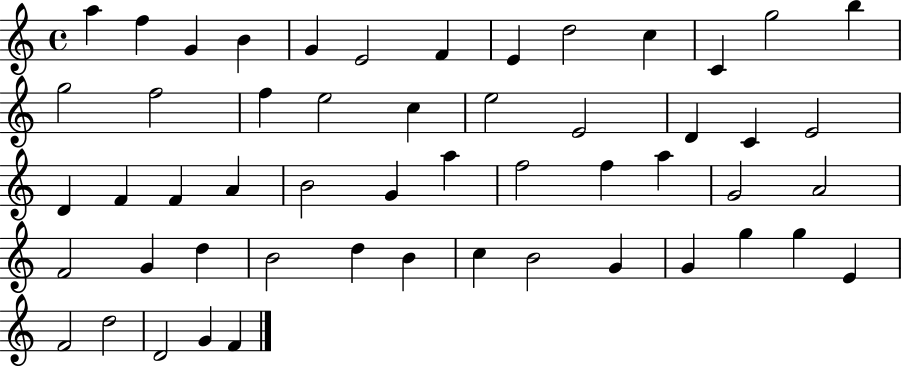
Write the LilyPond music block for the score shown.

{
  \clef treble
  \time 4/4
  \defaultTimeSignature
  \key c \major
  a''4 f''4 g'4 b'4 | g'4 e'2 f'4 | e'4 d''2 c''4 | c'4 g''2 b''4 | \break g''2 f''2 | f''4 e''2 c''4 | e''2 e'2 | d'4 c'4 e'2 | \break d'4 f'4 f'4 a'4 | b'2 g'4 a''4 | f''2 f''4 a''4 | g'2 a'2 | \break f'2 g'4 d''4 | b'2 d''4 b'4 | c''4 b'2 g'4 | g'4 g''4 g''4 e'4 | \break f'2 d''2 | d'2 g'4 f'4 | \bar "|."
}